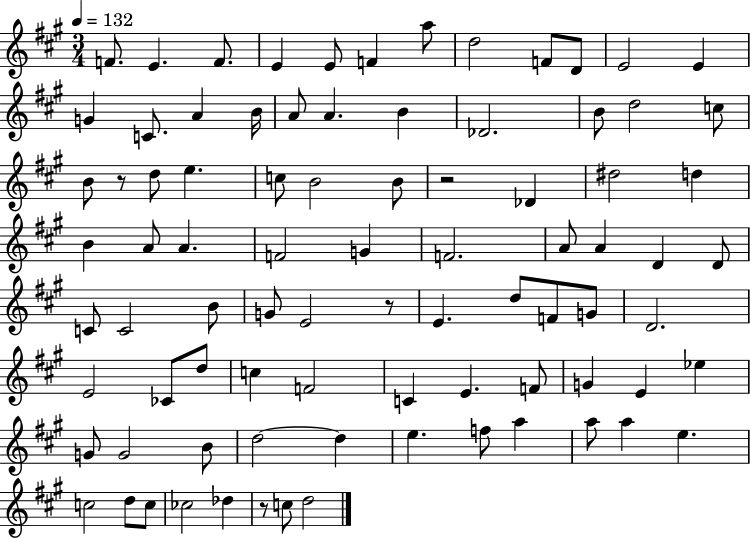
{
  \clef treble
  \numericTimeSignature
  \time 3/4
  \key a \major
  \tempo 4 = 132
  f'8. e'4. f'8. | e'4 e'8 f'4 a''8 | d''2 f'8 d'8 | e'2 e'4 | \break g'4 c'8. a'4 b'16 | a'8 a'4. b'4 | des'2. | b'8 d''2 c''8 | \break b'8 r8 d''8 e''4. | c''8 b'2 b'8 | r2 des'4 | dis''2 d''4 | \break b'4 a'8 a'4. | f'2 g'4 | f'2. | a'8 a'4 d'4 d'8 | \break c'8 c'2 b'8 | g'8 e'2 r8 | e'4. d''8 f'8 g'8 | d'2. | \break e'2 ces'8 d''8 | c''4 f'2 | c'4 e'4. f'8 | g'4 e'4 ees''4 | \break g'8 g'2 b'8 | d''2~ d''4 | e''4. f''8 a''4 | a''8 a''4 e''4. | \break c''2 d''8 c''8 | ces''2 des''4 | r8 c''8 d''2 | \bar "|."
}